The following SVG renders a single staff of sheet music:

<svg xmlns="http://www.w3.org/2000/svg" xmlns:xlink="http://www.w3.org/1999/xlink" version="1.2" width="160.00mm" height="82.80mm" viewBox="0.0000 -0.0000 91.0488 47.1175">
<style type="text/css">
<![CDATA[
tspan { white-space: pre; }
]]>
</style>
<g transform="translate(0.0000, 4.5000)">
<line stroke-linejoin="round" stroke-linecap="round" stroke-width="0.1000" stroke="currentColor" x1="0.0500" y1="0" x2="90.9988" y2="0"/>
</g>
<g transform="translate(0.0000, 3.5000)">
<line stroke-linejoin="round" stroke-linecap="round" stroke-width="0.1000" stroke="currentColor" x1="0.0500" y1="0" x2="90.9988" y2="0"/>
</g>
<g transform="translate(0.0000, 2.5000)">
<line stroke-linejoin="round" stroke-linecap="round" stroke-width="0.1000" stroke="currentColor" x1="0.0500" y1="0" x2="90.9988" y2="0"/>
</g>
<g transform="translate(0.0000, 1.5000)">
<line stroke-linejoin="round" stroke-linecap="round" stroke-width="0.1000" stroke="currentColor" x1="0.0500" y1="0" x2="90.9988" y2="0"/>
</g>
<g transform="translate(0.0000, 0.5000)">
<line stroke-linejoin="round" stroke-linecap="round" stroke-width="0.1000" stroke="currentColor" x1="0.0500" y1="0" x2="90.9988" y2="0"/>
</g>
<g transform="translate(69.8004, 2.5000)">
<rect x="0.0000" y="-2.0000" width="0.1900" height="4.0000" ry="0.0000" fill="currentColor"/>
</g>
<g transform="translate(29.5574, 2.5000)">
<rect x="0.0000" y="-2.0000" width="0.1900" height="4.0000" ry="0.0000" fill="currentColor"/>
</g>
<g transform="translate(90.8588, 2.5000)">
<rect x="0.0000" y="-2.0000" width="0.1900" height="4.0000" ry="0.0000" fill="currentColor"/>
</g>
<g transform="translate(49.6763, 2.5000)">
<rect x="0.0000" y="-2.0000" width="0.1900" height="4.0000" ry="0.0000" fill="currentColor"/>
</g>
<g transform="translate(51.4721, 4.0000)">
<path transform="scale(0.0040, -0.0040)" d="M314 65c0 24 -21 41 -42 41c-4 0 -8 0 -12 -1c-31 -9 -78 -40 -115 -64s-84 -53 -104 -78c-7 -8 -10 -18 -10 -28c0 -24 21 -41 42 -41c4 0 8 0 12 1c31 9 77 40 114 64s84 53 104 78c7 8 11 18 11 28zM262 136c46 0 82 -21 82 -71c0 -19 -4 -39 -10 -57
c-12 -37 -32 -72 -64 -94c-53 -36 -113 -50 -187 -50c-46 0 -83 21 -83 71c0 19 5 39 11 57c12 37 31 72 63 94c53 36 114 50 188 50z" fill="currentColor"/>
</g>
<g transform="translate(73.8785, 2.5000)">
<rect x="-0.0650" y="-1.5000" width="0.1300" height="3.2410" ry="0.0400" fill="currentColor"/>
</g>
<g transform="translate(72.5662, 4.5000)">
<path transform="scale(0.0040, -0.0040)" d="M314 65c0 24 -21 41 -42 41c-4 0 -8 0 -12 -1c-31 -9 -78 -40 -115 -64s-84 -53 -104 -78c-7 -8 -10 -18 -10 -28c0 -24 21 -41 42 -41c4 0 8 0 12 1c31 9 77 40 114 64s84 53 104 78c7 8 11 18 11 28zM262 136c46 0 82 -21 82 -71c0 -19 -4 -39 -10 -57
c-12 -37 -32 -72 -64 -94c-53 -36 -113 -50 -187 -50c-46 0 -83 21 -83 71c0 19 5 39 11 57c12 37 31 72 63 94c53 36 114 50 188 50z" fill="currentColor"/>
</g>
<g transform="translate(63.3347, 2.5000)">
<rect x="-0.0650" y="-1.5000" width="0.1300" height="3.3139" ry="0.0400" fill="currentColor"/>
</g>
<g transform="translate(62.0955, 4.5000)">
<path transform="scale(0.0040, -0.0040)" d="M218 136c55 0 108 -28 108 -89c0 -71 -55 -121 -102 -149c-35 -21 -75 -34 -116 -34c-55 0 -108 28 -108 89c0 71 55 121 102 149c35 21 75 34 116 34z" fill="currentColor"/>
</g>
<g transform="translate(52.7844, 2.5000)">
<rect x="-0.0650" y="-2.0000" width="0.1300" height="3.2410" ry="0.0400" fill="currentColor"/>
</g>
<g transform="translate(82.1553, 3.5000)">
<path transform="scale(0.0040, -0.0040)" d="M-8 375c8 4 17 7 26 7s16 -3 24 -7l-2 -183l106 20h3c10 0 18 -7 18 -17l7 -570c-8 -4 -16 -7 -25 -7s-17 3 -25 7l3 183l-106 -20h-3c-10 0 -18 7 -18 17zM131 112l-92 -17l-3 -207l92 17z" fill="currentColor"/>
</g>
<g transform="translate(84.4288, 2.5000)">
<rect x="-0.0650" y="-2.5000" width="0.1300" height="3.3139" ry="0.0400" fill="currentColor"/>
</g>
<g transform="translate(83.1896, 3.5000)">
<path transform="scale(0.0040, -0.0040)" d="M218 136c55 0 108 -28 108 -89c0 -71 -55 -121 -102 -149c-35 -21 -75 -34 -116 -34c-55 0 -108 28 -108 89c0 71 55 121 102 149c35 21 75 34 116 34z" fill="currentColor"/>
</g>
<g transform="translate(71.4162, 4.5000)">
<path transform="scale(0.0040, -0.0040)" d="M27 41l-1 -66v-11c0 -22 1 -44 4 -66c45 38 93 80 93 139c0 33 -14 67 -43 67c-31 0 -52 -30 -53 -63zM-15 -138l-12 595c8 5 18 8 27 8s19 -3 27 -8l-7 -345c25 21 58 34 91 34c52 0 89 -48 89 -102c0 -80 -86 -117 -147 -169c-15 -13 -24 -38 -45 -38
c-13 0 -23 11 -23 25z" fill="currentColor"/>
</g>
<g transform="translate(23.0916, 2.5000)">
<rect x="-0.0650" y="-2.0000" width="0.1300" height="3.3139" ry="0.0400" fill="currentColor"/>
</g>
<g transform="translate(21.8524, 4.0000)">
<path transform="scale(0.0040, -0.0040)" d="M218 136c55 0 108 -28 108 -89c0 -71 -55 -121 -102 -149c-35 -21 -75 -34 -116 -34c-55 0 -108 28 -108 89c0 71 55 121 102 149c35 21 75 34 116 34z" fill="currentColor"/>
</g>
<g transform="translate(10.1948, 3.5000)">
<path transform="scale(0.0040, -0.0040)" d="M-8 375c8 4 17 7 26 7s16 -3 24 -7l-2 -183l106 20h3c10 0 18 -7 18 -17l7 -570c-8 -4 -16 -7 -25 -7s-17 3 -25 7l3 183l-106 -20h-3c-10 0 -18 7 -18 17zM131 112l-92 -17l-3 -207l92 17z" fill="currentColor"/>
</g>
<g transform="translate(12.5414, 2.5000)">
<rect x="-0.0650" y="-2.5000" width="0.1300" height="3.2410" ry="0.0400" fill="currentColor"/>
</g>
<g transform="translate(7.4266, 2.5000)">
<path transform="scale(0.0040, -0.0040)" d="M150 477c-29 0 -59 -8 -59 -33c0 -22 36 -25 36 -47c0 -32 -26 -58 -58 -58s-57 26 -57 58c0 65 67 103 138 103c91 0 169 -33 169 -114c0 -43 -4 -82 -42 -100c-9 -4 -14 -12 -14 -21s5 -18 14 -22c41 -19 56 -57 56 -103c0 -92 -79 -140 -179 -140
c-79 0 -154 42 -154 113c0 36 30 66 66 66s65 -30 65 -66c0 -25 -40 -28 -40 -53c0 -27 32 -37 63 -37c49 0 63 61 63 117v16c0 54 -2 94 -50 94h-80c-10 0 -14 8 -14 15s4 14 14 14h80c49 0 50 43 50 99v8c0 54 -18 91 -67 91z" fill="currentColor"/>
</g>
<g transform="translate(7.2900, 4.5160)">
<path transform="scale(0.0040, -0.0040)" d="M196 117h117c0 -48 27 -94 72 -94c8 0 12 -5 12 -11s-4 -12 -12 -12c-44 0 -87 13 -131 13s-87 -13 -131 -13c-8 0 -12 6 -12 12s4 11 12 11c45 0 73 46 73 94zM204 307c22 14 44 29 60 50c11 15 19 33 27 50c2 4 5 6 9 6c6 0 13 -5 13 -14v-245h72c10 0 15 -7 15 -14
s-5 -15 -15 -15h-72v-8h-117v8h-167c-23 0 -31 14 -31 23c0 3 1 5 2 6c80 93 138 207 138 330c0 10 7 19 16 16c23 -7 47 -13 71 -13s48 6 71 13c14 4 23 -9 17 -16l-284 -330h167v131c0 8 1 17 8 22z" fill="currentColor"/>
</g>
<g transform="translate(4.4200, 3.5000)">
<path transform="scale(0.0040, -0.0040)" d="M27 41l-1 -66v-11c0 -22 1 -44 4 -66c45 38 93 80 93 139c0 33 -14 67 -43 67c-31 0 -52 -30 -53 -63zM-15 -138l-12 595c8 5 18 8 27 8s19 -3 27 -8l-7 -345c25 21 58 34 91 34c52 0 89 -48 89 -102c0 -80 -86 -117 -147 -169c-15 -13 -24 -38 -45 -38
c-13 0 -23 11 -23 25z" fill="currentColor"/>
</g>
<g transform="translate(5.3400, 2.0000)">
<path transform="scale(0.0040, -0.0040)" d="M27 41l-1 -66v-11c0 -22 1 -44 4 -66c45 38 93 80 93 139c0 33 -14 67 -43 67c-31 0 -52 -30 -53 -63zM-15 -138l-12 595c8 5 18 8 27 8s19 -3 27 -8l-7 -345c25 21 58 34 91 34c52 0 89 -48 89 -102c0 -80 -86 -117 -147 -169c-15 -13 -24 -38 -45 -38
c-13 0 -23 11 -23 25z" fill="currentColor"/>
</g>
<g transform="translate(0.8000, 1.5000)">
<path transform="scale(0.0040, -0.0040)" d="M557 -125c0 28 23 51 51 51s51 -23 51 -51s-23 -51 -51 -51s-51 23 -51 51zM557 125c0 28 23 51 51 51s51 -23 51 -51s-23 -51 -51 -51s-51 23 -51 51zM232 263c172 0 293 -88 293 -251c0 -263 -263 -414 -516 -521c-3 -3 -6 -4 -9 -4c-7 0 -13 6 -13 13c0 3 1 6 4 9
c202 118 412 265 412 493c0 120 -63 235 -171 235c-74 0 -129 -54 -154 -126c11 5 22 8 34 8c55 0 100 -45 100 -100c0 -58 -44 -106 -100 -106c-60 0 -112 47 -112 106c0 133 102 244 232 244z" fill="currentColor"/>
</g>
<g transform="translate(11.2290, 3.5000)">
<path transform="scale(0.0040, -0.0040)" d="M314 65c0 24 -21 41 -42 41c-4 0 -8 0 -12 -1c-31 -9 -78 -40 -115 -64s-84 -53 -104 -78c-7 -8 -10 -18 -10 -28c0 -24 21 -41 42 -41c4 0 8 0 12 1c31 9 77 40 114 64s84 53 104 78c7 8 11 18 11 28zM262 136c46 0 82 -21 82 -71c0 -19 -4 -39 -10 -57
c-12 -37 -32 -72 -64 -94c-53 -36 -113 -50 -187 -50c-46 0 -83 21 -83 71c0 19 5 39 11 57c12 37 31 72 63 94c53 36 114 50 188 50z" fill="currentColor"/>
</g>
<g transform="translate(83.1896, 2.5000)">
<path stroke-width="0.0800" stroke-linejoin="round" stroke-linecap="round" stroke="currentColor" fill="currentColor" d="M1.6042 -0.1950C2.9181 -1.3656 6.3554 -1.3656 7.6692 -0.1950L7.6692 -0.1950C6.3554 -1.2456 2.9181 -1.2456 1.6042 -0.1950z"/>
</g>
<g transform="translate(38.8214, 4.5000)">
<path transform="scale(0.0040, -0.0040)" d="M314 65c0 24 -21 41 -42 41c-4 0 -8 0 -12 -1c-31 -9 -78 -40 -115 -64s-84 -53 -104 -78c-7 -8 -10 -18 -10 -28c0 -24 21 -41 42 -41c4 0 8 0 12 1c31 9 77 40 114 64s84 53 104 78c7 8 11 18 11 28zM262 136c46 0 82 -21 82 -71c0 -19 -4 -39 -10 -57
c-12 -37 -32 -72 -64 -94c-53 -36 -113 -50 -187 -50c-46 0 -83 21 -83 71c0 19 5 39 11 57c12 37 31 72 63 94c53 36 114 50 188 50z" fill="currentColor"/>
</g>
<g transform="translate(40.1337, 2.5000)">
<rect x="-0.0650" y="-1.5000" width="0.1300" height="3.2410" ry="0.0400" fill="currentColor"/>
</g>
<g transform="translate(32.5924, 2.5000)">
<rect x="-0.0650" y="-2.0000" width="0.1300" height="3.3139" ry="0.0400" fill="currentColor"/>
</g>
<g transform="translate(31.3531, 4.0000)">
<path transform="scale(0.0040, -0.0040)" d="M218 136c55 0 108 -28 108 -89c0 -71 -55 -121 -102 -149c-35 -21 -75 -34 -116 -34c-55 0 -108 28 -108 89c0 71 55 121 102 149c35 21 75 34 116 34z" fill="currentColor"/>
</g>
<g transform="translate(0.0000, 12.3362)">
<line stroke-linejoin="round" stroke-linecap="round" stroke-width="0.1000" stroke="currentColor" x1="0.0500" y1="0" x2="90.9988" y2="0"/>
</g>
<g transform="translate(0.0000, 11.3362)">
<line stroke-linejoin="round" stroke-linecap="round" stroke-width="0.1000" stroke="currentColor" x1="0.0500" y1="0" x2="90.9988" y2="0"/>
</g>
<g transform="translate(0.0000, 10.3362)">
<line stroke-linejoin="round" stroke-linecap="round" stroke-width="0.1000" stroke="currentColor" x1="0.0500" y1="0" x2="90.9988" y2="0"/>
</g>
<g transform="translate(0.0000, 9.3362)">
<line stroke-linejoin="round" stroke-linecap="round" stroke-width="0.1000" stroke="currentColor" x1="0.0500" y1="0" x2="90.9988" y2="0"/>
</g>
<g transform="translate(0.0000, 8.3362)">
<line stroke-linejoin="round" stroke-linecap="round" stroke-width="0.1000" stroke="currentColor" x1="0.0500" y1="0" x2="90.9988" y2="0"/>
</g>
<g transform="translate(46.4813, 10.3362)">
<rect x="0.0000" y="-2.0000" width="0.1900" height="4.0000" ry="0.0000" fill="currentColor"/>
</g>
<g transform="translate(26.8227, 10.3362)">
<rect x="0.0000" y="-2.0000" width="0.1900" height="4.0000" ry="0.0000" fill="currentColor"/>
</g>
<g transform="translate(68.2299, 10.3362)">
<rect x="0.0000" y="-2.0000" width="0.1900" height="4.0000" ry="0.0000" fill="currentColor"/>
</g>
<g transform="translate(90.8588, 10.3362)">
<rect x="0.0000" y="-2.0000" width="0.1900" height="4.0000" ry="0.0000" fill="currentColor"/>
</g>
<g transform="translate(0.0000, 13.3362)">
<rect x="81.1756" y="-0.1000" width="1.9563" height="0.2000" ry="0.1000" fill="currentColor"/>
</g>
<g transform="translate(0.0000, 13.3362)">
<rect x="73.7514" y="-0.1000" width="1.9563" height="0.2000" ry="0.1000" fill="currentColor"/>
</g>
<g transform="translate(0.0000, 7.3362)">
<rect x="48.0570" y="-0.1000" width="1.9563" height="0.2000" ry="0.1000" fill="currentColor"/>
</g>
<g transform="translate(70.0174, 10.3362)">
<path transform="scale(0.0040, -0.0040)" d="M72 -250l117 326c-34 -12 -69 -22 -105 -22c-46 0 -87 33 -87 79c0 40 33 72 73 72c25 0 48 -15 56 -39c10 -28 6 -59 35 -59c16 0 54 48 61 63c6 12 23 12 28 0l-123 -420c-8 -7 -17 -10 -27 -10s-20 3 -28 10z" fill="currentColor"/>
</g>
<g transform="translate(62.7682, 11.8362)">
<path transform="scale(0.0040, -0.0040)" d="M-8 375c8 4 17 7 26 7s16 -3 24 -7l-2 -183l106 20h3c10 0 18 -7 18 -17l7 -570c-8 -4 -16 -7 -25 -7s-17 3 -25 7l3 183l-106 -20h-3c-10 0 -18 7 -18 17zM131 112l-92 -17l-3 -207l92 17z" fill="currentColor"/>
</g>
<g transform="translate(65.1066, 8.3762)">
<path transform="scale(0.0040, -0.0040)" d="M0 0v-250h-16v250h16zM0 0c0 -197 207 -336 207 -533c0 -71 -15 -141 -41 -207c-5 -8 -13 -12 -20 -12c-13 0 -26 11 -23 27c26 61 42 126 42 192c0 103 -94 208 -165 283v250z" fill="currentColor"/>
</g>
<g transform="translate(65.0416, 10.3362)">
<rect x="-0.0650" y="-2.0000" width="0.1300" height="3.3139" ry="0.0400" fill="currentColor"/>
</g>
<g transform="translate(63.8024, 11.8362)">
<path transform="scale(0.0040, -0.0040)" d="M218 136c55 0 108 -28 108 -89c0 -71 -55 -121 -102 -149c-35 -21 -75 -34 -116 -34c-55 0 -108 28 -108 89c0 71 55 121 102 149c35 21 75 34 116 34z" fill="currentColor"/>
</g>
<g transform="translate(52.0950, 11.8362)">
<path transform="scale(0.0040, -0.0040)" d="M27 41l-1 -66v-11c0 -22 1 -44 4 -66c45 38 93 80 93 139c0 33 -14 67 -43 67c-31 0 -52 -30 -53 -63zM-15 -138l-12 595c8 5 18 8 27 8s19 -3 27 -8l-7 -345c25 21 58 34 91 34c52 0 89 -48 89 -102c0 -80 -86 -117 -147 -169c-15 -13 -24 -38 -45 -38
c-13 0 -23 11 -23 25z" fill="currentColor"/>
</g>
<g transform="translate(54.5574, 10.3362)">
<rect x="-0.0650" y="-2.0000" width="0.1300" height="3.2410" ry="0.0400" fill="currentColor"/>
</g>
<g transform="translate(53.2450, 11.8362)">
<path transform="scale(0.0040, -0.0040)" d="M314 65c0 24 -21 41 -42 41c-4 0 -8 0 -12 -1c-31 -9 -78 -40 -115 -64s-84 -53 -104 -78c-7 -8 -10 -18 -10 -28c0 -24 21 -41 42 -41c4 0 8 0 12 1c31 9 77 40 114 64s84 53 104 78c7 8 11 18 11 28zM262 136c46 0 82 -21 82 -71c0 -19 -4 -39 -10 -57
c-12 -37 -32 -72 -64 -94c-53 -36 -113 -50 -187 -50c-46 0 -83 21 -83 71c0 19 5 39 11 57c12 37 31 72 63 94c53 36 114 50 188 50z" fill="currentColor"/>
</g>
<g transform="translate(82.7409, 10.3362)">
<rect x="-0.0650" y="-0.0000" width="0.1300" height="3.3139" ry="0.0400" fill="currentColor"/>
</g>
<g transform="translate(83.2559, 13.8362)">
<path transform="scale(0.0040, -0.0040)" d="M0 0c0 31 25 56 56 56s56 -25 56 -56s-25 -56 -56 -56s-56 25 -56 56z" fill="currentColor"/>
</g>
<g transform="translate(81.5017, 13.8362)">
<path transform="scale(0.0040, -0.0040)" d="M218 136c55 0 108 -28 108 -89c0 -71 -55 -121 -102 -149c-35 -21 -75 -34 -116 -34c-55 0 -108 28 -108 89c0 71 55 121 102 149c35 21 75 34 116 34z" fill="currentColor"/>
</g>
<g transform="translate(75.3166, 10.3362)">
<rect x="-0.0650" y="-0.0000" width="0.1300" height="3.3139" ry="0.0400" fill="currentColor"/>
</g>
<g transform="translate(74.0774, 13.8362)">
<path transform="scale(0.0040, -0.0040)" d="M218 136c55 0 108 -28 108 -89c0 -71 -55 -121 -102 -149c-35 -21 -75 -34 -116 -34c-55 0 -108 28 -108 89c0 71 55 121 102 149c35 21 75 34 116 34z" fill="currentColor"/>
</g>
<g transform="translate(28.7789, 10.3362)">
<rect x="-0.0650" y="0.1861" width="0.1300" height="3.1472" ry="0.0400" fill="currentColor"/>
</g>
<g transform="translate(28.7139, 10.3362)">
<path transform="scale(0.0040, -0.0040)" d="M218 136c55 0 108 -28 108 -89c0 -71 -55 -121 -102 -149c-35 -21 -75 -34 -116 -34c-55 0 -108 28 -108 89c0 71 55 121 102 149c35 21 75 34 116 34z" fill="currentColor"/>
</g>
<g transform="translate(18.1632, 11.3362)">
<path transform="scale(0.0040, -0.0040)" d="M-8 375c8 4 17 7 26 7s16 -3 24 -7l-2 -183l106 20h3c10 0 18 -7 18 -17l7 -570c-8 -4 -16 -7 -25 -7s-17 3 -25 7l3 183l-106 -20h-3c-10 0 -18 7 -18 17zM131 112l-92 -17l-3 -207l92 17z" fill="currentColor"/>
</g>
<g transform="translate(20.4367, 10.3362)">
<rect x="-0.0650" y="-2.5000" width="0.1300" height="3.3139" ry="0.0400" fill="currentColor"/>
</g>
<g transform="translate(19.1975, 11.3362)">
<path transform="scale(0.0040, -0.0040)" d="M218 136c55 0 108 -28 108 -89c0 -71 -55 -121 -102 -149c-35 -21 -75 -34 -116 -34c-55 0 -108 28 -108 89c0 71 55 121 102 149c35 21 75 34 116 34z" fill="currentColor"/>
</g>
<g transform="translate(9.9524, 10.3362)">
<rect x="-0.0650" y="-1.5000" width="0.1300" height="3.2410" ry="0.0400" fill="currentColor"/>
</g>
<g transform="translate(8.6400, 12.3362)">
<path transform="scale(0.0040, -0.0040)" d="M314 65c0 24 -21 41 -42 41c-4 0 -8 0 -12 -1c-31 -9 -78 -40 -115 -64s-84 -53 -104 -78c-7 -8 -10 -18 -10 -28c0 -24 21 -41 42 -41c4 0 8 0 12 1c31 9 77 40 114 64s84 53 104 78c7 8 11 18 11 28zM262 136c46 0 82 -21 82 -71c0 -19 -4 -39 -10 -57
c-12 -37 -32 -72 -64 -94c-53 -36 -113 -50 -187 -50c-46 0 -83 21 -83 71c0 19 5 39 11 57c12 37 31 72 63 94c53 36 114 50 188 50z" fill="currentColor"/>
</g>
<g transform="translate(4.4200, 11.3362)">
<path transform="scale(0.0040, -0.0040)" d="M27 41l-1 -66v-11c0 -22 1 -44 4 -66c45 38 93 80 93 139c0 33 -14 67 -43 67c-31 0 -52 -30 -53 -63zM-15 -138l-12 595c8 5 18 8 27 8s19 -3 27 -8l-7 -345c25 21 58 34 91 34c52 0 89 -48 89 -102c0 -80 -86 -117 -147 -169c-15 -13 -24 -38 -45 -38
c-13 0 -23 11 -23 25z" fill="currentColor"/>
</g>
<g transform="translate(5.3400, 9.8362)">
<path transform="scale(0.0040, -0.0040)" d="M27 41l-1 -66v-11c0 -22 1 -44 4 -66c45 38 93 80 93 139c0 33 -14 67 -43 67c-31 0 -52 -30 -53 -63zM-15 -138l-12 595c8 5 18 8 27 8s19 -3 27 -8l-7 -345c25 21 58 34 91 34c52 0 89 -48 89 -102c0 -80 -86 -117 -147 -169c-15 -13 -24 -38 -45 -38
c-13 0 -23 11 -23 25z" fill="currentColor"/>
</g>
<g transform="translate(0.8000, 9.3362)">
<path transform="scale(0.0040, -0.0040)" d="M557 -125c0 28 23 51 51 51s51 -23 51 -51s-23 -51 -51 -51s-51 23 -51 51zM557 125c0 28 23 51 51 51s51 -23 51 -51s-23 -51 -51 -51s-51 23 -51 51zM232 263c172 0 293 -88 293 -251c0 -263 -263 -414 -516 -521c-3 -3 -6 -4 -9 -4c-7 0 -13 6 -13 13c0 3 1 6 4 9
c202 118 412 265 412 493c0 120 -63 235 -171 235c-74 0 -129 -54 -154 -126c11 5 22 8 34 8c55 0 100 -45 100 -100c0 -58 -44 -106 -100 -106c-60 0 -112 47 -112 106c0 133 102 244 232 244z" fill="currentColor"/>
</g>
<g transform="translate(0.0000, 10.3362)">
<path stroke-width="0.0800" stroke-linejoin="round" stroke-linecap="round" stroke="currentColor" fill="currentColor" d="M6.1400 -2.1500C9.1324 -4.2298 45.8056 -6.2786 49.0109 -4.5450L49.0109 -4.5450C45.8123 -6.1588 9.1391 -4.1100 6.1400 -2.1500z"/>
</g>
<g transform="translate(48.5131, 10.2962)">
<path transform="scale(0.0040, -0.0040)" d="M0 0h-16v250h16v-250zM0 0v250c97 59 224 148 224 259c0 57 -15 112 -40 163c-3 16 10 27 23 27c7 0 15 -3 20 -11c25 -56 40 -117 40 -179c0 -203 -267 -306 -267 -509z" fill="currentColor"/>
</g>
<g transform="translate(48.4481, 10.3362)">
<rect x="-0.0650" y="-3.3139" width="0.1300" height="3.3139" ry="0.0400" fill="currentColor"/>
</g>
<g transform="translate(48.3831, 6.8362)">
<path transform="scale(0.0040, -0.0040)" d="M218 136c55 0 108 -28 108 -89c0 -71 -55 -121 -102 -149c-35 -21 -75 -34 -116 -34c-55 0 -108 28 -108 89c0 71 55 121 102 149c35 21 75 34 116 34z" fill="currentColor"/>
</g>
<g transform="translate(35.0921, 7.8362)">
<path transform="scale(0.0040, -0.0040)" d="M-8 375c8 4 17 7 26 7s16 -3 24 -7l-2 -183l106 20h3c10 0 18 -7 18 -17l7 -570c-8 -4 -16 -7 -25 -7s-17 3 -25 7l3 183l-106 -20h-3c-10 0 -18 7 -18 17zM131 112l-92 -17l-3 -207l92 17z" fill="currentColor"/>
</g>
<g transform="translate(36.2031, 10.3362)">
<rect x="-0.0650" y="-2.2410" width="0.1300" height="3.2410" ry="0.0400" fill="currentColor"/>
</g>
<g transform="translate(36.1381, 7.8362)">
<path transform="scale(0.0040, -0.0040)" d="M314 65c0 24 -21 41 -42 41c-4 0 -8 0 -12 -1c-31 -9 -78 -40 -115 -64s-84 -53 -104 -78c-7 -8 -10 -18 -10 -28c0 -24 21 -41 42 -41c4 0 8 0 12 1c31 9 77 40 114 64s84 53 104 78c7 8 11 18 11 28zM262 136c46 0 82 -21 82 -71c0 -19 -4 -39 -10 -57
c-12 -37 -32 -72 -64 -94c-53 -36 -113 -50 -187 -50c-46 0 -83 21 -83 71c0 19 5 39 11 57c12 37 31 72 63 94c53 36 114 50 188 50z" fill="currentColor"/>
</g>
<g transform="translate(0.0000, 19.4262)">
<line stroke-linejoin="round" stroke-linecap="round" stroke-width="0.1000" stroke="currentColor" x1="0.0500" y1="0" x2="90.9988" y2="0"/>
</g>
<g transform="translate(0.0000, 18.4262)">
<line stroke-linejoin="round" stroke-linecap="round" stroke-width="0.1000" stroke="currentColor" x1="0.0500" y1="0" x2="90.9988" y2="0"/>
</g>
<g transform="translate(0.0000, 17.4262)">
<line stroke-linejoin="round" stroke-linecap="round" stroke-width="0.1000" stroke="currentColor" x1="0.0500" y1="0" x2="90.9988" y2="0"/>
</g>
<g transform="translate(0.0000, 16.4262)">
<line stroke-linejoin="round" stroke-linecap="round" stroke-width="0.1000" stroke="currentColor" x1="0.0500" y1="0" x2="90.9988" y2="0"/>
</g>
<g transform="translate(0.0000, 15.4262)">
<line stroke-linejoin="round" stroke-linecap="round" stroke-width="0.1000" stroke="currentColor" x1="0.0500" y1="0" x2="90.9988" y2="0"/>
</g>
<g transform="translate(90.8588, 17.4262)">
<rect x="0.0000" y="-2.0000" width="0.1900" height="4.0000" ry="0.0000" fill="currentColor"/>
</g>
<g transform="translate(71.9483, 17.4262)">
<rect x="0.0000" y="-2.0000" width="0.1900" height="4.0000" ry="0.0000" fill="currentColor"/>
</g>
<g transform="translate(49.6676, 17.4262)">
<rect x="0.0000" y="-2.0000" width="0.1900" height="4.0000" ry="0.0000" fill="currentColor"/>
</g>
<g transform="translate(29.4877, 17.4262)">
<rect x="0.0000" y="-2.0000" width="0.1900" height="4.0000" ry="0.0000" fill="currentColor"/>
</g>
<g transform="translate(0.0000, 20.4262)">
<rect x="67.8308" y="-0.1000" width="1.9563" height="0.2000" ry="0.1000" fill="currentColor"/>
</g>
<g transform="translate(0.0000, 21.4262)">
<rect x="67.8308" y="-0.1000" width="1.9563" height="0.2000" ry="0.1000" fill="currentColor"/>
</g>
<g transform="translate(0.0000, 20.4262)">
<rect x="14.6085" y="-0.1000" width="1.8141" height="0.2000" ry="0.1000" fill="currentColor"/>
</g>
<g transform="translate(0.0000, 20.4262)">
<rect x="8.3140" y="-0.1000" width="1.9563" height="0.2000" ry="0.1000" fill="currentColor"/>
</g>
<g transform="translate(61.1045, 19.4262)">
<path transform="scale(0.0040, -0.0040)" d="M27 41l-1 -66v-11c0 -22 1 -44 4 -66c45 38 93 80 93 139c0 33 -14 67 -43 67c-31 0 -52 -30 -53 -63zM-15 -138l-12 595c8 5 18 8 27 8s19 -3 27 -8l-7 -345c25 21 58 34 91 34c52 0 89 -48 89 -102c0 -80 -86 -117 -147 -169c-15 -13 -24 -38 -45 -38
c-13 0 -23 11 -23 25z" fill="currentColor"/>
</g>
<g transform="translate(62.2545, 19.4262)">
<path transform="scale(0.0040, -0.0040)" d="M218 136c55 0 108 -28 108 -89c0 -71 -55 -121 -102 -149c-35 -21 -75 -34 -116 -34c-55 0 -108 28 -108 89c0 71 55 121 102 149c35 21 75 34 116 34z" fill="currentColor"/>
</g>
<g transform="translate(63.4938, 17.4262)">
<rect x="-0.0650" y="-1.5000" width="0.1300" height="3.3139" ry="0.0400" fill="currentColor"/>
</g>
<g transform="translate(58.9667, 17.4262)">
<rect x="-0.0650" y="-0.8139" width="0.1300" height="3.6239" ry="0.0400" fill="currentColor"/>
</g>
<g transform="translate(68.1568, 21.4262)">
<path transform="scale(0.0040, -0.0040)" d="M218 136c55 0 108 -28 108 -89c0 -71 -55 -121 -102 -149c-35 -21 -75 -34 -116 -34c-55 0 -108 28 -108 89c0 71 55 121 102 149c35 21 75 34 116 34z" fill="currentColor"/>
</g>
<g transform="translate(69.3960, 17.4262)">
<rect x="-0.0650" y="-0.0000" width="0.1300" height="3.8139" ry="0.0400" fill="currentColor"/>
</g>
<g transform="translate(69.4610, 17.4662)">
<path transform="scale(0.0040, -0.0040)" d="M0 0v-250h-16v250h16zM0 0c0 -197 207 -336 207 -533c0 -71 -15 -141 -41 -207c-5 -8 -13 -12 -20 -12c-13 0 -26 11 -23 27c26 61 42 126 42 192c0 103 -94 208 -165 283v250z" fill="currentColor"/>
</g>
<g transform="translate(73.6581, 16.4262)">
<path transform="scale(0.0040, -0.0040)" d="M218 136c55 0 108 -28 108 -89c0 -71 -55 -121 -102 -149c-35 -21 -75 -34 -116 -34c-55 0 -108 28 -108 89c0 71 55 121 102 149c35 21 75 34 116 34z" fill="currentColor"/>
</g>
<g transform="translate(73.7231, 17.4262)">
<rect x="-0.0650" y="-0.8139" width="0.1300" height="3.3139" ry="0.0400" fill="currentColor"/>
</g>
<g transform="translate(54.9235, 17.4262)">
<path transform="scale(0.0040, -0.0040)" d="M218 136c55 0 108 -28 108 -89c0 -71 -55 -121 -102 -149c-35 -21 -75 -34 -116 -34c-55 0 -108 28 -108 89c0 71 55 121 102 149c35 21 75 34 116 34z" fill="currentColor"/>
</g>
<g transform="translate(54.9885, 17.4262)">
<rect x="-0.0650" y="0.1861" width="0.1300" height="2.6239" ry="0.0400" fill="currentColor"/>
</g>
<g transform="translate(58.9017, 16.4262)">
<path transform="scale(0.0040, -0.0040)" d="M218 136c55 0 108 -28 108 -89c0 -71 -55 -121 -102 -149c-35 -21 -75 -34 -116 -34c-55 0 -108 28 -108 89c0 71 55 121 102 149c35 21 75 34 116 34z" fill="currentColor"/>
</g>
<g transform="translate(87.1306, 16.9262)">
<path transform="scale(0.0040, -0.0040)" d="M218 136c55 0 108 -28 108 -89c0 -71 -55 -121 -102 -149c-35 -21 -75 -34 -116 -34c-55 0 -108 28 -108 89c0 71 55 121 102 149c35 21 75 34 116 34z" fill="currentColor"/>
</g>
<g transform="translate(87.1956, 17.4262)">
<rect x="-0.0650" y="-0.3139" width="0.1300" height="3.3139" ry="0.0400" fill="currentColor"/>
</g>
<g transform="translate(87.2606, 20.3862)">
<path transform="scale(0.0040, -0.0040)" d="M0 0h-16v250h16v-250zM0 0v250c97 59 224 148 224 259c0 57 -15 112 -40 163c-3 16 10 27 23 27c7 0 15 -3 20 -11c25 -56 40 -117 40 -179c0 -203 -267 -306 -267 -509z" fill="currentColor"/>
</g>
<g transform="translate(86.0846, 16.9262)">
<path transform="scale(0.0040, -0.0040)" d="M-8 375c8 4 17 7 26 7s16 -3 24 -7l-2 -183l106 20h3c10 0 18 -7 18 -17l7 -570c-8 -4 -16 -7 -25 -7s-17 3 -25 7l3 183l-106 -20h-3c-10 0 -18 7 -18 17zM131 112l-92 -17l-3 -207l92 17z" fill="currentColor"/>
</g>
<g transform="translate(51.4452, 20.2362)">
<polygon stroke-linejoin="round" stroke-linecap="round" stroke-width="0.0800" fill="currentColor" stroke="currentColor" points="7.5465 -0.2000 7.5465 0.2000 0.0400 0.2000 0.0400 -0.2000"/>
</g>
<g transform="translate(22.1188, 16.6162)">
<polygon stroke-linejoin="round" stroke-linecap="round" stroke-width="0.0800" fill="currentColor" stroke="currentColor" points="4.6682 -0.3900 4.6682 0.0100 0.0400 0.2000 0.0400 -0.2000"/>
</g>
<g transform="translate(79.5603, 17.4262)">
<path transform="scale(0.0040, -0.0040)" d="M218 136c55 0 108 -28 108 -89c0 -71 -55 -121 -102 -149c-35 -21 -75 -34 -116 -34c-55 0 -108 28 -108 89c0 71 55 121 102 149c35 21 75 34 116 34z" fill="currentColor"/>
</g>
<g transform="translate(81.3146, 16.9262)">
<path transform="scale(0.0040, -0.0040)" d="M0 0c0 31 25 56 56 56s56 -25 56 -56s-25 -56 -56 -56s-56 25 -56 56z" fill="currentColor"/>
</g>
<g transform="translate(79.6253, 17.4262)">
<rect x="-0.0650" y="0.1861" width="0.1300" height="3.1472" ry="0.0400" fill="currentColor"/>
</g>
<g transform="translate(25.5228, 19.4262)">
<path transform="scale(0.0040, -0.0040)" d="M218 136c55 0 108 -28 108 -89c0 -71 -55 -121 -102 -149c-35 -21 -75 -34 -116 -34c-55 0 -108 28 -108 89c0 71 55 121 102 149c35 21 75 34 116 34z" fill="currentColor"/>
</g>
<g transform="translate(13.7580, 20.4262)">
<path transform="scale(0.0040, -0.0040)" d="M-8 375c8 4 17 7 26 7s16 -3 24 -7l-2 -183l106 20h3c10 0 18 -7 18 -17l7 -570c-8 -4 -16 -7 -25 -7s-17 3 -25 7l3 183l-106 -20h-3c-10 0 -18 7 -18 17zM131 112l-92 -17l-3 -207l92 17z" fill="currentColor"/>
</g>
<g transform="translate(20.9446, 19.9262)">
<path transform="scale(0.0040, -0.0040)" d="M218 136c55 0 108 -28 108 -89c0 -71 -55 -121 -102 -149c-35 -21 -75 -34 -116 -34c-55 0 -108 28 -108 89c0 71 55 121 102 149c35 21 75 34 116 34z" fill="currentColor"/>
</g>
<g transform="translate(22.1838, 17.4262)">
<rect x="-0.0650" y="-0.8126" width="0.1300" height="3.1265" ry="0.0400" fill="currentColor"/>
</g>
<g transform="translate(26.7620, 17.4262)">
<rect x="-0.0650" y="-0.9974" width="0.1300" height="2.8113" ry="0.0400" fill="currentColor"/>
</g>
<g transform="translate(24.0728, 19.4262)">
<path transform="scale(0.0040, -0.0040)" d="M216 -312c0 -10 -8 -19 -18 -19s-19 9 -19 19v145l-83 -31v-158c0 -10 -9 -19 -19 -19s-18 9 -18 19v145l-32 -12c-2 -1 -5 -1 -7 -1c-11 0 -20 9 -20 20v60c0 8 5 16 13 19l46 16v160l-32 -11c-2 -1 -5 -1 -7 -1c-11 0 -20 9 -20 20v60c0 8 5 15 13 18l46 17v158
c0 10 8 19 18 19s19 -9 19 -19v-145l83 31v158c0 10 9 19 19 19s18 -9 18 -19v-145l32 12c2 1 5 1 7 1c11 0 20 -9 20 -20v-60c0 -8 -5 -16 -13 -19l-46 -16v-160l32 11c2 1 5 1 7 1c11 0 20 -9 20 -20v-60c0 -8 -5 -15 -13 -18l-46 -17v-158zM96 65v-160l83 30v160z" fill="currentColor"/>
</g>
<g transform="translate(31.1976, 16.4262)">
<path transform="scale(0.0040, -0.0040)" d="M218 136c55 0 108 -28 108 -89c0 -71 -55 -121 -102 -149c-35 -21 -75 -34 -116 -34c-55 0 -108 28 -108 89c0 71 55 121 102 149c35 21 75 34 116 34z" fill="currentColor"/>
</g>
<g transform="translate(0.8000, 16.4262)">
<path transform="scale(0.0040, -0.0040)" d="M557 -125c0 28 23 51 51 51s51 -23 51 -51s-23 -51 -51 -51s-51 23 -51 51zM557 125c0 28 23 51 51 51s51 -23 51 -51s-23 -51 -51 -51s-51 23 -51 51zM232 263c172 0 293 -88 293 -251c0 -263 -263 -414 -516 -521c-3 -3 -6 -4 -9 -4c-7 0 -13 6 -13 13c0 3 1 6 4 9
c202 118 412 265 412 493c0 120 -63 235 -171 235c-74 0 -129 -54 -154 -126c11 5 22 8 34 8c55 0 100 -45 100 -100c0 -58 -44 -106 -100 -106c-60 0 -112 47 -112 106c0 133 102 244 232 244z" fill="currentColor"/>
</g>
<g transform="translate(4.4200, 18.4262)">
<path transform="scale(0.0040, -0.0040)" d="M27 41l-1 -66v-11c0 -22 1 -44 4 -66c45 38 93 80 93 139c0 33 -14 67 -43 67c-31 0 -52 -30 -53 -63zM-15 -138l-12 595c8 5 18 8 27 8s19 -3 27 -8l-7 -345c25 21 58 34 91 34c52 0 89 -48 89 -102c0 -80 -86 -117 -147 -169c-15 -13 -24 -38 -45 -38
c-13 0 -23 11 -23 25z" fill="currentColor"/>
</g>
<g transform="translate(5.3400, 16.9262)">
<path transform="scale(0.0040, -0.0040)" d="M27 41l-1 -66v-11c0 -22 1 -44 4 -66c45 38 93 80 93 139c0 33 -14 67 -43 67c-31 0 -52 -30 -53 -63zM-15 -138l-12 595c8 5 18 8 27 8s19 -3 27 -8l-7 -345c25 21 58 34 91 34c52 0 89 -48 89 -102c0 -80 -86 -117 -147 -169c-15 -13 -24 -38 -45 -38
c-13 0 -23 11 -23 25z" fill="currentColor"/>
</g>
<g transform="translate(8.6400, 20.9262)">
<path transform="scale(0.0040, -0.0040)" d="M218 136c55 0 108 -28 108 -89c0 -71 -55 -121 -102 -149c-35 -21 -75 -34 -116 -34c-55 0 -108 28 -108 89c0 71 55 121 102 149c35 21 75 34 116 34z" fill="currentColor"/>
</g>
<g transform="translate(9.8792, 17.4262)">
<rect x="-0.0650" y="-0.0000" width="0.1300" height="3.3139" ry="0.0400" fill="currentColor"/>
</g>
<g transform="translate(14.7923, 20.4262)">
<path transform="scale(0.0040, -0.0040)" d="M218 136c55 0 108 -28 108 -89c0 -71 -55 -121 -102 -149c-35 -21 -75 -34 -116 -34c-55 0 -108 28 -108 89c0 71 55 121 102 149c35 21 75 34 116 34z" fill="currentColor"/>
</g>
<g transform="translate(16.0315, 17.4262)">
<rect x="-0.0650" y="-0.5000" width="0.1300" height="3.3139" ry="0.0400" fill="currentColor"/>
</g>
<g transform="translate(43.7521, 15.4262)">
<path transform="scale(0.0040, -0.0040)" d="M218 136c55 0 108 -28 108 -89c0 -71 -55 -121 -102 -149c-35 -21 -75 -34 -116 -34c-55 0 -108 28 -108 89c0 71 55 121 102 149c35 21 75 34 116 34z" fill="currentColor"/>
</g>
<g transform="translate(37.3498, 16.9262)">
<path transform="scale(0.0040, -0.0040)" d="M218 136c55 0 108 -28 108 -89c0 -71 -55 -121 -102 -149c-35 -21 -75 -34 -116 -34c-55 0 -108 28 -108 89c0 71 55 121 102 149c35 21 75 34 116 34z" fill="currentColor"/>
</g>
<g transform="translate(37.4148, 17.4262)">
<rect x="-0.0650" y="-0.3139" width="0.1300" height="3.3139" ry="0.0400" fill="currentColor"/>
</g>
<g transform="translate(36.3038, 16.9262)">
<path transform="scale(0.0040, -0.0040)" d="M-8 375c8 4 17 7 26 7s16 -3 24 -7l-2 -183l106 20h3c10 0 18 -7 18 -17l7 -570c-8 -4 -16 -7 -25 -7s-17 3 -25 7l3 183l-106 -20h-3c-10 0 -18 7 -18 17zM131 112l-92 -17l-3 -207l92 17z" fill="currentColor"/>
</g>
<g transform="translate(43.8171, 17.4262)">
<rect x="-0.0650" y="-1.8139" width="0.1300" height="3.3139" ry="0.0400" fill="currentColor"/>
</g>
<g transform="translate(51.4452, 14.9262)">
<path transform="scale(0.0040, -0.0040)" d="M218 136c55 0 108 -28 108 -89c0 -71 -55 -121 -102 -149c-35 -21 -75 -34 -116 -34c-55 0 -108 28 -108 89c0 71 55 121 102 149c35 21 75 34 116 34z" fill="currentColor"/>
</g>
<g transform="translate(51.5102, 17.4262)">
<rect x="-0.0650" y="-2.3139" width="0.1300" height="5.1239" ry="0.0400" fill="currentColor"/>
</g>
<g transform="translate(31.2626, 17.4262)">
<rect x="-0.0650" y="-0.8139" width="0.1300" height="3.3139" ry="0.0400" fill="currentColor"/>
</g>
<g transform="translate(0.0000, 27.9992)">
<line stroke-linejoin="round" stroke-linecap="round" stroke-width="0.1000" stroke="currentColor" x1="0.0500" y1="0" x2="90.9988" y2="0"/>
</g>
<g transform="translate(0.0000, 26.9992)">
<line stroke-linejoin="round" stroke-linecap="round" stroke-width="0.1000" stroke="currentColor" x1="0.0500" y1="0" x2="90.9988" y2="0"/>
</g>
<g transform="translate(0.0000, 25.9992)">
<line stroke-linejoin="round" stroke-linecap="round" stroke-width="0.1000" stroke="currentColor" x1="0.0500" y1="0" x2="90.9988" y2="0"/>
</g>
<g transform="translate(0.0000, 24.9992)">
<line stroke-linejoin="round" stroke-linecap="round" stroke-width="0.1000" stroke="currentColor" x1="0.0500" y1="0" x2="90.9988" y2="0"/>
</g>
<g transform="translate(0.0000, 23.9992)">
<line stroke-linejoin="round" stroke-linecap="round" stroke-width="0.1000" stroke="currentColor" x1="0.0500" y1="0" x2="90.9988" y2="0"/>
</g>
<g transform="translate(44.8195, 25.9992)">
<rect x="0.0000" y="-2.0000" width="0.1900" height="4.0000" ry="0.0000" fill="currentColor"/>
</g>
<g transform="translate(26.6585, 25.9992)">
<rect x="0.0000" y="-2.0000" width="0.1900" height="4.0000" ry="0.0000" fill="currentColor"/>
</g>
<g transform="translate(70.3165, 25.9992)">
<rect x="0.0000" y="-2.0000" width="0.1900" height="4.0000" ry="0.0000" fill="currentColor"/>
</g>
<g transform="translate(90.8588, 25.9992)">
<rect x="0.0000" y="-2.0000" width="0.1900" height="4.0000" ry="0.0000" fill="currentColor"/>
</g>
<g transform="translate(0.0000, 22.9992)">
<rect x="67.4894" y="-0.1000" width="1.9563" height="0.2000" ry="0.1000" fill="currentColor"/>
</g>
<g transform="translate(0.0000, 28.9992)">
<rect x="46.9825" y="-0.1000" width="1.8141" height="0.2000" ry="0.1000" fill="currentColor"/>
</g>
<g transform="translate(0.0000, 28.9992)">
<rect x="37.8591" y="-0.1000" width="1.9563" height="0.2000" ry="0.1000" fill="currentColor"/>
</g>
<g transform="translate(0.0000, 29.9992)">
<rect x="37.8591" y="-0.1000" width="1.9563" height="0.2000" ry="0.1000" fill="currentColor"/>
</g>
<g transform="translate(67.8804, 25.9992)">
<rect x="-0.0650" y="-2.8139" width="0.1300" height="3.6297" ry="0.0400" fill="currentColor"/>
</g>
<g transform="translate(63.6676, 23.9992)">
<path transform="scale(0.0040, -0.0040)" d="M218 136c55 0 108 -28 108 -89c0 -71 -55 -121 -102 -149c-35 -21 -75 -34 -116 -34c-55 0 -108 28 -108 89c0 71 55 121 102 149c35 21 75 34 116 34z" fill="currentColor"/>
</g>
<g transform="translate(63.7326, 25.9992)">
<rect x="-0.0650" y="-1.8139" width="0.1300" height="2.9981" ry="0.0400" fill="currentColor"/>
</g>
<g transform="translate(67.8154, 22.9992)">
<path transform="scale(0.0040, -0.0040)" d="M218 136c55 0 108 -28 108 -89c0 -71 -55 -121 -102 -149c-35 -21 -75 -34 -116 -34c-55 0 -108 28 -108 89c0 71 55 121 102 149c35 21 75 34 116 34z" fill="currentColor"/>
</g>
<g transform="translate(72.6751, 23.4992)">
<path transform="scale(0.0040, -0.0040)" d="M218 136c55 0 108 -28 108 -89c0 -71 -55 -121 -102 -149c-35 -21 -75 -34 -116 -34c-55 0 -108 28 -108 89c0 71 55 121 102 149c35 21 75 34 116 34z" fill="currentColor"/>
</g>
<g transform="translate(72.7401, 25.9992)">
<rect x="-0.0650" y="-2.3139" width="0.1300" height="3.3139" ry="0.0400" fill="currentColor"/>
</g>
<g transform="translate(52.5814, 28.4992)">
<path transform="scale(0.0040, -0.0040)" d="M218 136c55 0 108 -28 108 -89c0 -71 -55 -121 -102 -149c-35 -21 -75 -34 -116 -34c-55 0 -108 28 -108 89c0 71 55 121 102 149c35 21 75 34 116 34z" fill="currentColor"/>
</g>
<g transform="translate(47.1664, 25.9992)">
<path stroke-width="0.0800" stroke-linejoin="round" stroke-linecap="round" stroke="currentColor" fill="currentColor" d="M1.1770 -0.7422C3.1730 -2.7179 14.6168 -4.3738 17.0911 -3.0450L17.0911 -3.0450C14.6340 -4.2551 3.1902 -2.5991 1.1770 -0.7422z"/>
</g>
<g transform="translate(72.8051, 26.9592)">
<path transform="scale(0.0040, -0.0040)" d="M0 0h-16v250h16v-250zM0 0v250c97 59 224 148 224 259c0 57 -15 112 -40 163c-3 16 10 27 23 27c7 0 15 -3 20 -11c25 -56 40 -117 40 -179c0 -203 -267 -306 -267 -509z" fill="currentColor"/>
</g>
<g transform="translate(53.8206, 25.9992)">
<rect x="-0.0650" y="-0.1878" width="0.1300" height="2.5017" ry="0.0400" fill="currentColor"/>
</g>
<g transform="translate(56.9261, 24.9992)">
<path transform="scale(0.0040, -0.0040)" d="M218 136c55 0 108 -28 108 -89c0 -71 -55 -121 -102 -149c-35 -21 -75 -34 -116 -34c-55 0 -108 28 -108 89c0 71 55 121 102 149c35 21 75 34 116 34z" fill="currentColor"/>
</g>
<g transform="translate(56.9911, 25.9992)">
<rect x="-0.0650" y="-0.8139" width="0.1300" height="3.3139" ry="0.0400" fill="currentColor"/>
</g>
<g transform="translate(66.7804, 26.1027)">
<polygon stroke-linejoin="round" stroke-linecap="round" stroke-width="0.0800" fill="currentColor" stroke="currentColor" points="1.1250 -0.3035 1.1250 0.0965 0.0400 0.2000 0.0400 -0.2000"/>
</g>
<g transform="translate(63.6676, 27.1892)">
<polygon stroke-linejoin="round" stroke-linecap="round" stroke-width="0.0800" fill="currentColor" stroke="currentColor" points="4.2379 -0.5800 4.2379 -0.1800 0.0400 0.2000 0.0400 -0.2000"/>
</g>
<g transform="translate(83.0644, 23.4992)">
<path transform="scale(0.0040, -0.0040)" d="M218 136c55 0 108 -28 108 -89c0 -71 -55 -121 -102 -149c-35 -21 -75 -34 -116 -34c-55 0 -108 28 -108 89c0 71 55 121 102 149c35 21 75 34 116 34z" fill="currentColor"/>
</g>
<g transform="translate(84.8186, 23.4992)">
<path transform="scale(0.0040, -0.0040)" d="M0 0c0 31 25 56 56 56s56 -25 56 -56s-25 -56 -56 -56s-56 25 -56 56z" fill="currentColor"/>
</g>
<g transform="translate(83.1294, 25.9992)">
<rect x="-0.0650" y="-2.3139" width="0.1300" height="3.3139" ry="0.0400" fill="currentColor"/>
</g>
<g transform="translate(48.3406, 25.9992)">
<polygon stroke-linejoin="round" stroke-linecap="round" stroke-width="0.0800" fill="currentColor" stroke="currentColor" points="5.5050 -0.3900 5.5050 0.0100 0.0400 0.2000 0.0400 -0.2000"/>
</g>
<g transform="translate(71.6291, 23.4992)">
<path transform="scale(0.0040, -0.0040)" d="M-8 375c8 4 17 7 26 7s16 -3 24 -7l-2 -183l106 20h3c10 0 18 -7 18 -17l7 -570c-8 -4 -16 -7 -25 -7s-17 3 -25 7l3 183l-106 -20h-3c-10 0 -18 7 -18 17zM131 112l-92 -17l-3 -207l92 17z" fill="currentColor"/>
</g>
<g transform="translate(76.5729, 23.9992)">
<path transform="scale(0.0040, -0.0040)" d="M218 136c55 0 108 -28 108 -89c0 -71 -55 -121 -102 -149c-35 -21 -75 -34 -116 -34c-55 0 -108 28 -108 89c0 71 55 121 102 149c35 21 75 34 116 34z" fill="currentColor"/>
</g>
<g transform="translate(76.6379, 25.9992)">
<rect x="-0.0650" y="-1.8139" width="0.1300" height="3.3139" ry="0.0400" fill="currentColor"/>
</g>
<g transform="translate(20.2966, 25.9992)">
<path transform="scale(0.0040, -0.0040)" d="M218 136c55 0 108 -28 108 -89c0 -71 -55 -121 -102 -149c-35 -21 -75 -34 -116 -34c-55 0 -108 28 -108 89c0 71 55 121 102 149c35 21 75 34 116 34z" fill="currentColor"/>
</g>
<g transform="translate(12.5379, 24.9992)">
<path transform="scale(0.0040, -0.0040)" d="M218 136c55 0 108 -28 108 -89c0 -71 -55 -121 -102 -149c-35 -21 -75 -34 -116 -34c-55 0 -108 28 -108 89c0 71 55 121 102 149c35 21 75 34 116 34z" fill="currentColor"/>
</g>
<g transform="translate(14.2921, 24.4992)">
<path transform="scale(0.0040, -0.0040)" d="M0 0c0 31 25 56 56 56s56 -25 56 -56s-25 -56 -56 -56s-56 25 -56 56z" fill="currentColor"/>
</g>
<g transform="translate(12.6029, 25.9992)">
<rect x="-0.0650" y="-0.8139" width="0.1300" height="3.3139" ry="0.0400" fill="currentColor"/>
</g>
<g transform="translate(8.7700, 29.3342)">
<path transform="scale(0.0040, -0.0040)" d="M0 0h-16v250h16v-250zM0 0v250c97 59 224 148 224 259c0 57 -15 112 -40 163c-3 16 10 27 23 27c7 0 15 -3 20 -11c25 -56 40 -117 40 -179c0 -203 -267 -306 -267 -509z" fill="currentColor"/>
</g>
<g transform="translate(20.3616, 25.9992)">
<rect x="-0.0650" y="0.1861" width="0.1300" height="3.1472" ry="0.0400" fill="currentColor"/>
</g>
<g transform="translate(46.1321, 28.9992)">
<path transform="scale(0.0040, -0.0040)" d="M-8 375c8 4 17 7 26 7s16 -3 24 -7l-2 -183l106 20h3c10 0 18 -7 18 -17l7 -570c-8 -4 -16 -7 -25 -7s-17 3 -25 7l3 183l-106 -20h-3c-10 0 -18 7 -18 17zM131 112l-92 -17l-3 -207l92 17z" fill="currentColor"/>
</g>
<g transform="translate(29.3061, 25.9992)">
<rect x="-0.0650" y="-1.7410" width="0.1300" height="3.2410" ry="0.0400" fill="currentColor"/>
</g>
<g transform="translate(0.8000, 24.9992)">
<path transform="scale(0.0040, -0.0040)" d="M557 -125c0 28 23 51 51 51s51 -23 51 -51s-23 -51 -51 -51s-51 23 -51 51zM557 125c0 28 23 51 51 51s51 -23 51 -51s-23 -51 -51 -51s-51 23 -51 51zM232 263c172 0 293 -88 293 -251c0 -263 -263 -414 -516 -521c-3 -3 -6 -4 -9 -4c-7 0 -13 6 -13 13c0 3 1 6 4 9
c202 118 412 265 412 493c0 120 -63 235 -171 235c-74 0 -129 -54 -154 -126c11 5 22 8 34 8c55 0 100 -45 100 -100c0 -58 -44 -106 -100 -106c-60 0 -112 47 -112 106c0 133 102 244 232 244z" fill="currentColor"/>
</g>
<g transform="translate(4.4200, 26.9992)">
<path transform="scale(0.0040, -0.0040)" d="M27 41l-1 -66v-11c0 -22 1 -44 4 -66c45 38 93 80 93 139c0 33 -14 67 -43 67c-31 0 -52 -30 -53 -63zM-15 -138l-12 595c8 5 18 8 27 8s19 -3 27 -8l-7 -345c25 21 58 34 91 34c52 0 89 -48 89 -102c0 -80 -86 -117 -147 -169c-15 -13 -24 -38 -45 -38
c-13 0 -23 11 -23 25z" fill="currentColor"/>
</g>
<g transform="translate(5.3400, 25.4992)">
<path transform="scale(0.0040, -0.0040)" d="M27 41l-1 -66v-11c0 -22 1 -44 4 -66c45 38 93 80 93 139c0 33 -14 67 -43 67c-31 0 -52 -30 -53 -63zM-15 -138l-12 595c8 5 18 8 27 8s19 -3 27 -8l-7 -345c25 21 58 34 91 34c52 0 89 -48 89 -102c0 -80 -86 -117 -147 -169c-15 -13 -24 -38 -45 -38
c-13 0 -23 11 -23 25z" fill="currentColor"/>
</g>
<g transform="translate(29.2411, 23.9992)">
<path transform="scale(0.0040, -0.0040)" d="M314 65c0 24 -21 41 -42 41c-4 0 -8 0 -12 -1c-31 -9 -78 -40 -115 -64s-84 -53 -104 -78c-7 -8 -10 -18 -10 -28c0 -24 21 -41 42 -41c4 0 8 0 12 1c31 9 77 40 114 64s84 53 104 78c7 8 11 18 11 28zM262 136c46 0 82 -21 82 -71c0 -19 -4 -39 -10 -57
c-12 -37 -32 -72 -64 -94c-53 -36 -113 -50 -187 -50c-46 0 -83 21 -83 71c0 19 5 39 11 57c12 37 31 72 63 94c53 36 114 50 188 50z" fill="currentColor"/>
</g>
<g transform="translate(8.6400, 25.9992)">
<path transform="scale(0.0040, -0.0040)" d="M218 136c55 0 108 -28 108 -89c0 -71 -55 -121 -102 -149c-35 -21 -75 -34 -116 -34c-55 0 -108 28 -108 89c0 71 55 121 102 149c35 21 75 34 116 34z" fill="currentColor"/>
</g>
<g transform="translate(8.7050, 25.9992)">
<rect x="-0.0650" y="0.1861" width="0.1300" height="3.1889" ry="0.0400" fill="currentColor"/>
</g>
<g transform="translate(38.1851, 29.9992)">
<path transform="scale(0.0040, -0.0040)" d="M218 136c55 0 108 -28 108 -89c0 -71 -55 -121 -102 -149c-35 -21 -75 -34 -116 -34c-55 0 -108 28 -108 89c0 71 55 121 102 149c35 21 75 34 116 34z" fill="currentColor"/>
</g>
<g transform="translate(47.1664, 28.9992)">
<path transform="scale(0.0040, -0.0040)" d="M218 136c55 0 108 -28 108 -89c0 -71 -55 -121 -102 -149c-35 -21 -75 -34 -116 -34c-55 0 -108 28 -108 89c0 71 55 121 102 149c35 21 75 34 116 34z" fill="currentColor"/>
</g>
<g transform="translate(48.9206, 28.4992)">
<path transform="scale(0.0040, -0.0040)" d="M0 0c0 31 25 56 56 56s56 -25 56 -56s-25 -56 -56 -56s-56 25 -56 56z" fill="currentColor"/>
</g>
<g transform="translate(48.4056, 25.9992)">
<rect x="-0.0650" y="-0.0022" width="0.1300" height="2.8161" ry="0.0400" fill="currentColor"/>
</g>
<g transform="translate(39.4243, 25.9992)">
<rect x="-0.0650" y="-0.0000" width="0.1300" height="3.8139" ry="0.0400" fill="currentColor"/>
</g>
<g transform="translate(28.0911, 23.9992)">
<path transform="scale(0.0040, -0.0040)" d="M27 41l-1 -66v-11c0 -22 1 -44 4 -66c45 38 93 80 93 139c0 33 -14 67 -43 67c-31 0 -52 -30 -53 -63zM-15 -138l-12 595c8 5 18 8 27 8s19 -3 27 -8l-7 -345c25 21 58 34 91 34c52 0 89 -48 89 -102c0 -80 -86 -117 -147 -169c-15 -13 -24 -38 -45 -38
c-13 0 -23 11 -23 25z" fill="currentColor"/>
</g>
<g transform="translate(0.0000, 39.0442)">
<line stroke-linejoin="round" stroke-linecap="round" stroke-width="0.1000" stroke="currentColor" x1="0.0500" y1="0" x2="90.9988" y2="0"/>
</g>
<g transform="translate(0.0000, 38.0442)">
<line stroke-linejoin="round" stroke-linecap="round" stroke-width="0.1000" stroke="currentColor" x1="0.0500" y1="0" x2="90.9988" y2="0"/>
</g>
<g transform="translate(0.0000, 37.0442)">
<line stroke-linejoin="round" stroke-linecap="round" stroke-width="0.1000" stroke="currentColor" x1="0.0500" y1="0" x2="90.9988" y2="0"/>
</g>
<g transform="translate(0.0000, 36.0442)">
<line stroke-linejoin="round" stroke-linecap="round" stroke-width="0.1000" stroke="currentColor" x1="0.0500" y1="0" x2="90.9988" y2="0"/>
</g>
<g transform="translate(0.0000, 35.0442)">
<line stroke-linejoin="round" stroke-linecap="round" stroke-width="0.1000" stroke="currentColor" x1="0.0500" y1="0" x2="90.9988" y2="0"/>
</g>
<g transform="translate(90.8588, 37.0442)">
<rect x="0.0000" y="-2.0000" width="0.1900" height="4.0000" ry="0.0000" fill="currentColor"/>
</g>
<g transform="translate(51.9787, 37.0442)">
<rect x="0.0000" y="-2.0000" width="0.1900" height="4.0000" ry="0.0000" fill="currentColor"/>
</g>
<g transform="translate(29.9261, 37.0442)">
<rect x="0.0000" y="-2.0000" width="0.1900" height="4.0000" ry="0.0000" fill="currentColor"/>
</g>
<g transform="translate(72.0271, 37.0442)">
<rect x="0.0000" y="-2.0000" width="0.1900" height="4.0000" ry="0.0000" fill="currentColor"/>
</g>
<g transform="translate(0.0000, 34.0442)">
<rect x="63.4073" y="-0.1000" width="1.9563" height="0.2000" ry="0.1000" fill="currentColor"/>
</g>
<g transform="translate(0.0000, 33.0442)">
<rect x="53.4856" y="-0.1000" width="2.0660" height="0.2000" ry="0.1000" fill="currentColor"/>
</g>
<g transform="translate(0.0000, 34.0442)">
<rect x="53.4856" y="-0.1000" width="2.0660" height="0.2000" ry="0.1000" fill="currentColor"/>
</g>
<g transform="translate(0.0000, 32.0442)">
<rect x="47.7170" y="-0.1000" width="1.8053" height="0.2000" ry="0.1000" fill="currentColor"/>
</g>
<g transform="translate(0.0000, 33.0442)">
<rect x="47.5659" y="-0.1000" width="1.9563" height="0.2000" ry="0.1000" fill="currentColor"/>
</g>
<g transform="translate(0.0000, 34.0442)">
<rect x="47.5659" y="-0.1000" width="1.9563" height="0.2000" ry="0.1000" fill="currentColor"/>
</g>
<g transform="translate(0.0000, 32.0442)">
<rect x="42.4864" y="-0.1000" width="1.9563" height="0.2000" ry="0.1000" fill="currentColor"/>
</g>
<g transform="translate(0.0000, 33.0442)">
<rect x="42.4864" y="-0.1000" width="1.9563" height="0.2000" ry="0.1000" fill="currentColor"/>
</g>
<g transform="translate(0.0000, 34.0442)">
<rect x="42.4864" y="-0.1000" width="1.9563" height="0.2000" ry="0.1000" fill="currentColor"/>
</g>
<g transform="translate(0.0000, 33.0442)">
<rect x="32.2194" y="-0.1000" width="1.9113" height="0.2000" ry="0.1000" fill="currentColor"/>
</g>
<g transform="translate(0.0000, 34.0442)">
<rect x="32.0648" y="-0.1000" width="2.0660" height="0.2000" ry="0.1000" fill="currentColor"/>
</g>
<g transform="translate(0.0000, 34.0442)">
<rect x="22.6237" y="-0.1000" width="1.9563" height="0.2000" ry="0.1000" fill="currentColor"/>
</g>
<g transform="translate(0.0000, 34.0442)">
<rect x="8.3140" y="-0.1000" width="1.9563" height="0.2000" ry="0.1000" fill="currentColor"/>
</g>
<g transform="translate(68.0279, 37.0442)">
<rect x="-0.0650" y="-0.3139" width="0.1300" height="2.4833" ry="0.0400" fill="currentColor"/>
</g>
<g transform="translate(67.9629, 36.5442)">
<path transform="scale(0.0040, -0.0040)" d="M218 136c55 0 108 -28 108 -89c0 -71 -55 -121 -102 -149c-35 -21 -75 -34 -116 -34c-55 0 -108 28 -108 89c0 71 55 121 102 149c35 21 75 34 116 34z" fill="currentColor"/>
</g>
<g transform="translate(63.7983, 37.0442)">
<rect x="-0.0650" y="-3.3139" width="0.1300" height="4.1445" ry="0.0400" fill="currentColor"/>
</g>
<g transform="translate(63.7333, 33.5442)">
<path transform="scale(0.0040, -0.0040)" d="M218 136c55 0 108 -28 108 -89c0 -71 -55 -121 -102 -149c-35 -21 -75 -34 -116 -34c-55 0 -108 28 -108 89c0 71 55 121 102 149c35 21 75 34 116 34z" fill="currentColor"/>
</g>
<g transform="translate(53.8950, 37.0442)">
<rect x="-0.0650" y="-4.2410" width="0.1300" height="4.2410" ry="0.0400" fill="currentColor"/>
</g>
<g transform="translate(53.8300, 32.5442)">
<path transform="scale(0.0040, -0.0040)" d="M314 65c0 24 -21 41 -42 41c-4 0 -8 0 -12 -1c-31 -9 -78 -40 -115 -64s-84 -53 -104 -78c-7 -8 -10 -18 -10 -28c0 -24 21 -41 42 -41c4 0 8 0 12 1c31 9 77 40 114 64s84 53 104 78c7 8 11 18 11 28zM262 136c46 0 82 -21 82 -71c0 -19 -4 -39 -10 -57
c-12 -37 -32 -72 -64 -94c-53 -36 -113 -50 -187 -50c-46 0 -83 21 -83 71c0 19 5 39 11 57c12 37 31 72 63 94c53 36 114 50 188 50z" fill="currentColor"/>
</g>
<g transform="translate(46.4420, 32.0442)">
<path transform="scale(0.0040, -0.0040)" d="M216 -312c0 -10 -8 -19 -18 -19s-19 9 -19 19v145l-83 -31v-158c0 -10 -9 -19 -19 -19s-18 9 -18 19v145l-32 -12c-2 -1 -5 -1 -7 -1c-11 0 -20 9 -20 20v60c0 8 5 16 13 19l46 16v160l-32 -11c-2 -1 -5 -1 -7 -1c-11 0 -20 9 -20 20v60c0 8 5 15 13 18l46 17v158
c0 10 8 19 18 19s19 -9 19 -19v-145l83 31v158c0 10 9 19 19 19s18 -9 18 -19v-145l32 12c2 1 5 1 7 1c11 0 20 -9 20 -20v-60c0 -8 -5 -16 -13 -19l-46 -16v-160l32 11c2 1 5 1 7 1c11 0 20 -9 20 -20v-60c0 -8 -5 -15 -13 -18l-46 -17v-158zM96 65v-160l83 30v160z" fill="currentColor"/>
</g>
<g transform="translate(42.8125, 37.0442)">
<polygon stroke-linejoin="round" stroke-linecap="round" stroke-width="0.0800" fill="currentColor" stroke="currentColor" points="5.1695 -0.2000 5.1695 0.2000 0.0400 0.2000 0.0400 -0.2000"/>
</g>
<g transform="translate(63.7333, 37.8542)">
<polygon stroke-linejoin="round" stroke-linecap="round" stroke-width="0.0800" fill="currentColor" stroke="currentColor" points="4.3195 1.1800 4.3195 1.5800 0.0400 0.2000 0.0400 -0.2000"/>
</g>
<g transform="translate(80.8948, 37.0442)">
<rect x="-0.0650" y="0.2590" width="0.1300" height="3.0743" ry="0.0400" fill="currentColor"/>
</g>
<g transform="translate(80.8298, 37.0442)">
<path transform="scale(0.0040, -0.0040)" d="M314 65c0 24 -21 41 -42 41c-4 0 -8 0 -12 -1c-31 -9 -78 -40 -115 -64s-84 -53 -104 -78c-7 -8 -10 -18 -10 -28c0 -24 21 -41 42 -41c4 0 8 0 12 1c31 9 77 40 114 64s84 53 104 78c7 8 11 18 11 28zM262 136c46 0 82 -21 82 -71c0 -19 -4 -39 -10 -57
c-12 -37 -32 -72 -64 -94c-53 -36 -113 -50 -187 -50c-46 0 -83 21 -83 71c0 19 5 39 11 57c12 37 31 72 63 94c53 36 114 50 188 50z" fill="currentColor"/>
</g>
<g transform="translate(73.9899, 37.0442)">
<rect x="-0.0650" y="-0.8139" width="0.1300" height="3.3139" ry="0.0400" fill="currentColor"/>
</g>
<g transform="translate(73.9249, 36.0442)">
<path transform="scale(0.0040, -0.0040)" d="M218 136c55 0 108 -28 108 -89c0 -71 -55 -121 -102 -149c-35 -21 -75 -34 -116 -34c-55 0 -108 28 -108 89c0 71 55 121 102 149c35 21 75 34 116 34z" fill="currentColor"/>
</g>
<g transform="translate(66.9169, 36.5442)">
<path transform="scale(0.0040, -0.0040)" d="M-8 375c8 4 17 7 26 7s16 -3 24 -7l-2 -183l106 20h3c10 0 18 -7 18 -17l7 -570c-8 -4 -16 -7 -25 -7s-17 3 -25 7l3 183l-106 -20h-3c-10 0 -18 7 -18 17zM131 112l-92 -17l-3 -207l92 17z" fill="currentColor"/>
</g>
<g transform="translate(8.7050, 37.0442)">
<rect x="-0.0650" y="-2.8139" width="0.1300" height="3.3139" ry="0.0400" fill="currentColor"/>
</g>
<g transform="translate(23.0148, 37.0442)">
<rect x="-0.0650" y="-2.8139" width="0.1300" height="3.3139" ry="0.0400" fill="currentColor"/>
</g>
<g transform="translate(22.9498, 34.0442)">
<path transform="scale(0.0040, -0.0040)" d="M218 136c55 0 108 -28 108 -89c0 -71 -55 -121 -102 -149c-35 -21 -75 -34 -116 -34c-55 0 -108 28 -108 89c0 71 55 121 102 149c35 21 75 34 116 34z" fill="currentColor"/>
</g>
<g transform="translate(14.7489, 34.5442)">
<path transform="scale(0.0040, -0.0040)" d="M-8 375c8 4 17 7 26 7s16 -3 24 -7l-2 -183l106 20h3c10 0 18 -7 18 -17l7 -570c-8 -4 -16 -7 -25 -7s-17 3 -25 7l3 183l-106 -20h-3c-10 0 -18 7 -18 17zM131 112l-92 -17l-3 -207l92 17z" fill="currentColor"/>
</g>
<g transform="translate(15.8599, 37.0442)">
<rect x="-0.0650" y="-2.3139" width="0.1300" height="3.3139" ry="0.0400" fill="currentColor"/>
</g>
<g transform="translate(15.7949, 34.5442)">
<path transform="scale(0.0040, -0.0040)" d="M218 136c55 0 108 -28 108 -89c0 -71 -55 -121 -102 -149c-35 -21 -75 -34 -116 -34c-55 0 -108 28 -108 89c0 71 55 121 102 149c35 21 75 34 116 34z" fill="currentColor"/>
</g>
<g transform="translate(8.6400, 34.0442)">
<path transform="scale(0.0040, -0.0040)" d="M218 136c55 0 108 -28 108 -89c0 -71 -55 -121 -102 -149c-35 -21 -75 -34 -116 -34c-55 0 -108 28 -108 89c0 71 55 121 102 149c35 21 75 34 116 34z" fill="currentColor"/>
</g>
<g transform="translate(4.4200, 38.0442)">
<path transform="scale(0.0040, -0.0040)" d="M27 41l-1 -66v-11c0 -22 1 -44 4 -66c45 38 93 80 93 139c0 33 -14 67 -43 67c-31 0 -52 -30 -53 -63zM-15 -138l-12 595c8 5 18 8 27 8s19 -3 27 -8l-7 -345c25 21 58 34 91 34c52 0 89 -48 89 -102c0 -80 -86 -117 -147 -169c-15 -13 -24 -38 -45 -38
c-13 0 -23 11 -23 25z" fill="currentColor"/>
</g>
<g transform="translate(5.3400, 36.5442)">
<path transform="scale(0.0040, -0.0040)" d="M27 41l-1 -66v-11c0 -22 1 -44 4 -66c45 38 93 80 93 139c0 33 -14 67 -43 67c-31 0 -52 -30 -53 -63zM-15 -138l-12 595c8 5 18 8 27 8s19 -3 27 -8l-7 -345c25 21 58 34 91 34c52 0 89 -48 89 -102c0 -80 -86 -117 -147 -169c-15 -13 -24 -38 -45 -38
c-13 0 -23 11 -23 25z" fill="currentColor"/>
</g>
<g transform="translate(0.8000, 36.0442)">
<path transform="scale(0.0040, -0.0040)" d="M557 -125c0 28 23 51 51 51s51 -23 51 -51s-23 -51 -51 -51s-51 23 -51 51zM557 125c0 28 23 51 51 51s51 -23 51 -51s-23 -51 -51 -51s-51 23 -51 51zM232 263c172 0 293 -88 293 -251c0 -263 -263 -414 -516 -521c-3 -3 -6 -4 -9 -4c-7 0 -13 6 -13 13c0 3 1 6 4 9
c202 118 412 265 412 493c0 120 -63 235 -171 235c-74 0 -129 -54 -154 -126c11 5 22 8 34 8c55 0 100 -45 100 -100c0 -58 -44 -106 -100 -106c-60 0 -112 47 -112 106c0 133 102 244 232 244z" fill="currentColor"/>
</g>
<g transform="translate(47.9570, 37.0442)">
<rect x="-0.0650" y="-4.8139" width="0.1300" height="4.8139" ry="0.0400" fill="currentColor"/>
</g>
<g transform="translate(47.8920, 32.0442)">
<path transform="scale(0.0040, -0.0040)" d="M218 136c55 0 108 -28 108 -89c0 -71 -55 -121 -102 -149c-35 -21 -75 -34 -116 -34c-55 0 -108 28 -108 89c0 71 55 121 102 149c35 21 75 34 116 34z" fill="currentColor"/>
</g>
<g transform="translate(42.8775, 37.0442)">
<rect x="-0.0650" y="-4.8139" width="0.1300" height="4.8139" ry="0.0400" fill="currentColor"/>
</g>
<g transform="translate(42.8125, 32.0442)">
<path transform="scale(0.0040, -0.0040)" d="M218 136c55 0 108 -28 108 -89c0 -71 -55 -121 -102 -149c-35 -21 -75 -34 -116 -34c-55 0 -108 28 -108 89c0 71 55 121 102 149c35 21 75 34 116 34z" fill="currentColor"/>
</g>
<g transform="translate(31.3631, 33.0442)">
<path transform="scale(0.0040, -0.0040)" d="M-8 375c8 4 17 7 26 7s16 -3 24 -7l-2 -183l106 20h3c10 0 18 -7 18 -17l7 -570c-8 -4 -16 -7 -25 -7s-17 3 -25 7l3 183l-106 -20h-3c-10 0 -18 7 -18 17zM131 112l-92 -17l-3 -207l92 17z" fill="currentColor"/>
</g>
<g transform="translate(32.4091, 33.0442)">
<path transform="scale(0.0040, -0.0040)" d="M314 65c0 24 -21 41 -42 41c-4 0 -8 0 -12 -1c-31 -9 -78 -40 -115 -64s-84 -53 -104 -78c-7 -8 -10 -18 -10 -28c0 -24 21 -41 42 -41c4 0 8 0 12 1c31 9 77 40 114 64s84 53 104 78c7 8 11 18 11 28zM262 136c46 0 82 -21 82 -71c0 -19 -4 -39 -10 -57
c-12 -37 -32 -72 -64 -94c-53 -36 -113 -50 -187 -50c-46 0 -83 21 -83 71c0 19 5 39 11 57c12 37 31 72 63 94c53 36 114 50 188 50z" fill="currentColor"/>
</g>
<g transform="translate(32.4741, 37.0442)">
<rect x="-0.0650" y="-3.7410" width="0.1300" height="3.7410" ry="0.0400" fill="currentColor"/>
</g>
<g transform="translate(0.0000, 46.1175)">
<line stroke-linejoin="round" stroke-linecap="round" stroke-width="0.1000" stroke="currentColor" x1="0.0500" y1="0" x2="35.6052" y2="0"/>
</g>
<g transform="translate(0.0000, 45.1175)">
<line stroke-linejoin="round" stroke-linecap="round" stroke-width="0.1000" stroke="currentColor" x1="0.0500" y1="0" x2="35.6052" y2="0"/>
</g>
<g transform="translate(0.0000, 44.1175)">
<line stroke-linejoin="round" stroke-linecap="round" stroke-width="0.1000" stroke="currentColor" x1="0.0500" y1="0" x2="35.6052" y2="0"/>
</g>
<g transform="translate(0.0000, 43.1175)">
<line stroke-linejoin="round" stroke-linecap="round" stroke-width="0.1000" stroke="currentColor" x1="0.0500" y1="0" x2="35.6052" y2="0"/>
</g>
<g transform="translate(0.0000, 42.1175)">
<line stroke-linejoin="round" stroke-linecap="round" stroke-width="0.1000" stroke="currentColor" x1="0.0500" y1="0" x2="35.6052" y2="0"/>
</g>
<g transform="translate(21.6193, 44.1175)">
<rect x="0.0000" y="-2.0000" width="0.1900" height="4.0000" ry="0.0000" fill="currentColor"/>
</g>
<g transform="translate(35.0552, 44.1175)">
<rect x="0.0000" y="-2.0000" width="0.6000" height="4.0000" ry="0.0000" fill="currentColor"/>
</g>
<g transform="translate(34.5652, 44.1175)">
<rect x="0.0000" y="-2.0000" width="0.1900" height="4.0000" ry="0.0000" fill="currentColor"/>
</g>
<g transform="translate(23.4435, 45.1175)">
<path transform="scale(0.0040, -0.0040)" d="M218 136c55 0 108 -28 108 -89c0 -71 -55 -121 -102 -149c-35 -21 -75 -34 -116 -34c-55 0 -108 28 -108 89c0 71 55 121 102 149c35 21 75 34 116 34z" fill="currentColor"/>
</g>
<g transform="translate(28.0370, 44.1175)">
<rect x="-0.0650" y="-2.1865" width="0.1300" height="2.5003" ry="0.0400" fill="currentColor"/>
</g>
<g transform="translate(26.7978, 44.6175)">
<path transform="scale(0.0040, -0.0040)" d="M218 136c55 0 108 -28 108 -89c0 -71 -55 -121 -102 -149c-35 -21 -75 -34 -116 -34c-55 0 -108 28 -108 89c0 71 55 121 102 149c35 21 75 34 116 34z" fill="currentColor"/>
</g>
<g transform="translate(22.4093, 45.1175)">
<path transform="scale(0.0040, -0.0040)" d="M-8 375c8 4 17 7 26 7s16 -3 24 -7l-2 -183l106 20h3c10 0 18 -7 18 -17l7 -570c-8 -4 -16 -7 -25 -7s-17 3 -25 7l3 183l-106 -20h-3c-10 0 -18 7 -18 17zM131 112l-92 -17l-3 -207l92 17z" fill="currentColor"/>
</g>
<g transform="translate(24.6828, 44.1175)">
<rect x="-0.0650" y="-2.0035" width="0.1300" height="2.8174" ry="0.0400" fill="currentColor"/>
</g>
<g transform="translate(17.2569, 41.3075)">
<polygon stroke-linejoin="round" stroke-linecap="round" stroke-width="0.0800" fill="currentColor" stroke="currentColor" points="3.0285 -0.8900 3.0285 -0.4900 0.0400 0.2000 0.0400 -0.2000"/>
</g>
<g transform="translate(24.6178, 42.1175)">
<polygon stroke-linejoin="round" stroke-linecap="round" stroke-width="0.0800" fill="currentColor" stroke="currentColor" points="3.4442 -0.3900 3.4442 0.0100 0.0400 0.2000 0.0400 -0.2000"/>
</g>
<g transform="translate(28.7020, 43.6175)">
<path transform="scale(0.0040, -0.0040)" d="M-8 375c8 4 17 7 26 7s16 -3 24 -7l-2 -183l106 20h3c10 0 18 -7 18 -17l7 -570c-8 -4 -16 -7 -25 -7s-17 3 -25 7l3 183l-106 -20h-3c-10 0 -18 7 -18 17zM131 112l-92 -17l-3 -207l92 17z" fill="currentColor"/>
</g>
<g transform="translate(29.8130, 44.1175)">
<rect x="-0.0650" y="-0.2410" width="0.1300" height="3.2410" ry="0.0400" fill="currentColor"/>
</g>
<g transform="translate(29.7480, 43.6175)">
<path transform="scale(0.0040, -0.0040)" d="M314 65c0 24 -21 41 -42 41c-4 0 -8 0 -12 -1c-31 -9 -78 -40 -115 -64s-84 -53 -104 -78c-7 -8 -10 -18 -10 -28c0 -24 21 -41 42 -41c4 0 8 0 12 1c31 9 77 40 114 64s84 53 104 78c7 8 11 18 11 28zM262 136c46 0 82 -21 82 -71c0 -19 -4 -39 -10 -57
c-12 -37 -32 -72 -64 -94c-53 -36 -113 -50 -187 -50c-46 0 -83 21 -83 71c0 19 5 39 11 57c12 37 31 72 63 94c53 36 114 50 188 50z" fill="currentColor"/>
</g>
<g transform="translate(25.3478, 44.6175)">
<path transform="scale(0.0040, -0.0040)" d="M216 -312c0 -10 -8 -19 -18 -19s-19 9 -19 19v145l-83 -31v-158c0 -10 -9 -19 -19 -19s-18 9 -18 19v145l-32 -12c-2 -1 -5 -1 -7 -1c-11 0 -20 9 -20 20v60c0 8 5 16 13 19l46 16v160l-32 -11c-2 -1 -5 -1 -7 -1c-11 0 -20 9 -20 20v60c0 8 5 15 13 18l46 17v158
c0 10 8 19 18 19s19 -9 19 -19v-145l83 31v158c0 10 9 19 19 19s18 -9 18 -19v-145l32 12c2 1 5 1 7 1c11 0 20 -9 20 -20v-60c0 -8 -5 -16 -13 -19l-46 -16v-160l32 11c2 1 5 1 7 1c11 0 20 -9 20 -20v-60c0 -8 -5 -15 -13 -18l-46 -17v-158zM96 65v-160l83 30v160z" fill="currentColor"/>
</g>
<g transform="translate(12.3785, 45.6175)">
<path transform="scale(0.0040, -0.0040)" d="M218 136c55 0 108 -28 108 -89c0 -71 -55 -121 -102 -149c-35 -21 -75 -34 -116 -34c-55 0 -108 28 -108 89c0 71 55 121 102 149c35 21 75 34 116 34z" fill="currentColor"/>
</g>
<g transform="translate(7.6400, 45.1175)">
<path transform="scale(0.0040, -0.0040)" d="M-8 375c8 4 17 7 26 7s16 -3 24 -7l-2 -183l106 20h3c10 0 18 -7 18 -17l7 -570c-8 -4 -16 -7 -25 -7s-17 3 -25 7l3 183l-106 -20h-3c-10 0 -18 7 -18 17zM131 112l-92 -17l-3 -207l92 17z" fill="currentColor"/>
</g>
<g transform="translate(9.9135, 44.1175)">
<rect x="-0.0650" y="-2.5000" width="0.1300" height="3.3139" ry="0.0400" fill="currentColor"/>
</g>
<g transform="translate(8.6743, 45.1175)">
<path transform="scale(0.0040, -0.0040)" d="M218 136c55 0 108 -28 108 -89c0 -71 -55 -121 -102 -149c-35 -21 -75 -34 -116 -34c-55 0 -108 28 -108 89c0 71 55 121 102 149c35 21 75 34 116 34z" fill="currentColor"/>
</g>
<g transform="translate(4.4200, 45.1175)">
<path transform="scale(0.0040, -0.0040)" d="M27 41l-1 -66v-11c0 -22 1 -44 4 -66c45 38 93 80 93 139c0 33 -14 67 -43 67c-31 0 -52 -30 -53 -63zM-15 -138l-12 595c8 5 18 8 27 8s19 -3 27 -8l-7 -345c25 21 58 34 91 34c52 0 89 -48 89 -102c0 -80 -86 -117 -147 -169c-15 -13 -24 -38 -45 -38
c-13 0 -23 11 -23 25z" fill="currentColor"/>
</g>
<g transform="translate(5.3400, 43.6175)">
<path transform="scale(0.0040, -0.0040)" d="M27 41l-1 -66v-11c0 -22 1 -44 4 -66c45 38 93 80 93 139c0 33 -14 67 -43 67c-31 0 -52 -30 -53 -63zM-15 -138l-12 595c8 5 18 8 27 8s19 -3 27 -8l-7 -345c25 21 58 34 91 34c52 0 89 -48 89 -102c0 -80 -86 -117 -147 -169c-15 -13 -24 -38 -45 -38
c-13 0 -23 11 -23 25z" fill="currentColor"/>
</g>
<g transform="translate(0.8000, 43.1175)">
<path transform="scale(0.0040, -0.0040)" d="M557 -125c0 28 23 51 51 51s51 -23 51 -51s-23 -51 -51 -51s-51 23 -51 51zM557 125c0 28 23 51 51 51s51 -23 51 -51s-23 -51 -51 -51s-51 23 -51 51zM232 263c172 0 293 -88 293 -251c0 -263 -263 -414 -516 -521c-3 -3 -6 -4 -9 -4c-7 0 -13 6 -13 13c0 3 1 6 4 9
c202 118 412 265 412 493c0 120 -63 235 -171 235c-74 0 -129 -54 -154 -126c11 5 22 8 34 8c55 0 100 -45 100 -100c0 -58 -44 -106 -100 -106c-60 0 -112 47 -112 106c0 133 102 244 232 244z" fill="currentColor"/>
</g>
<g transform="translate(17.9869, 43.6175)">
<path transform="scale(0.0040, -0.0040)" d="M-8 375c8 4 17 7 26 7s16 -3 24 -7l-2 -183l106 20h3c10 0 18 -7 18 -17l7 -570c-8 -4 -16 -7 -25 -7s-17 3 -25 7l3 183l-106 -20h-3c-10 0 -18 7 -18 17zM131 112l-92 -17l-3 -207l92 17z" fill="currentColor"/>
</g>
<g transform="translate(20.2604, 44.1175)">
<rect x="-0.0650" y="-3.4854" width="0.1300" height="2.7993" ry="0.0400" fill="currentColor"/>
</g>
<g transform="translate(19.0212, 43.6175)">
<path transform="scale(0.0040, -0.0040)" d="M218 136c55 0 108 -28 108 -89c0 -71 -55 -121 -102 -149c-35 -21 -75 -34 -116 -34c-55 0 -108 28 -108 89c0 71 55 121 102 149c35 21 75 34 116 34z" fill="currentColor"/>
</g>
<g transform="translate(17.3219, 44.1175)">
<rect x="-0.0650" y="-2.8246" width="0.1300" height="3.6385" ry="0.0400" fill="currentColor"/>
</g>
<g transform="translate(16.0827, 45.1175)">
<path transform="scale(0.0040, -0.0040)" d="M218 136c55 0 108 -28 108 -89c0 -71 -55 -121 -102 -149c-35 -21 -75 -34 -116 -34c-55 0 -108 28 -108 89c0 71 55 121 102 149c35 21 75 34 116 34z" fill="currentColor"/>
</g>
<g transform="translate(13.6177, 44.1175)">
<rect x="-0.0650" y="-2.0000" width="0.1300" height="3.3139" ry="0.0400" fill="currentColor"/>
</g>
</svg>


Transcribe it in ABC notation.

X:1
T:
M:3/4
L:1/8
K:Bb clef=bass
=B,,4 A,,2 | A,,2 G,,4 | A,,4 G,,2 | _G,,4 (=B,,2 |
G,,4 =B,,2 | D,2 =B,4 | D) _A,,4 =A,, | z D,,2 D,,3 |
D,,2 =E,,2 F,, ^G,, | F,2 =E,2 A,2 | B, D, F, _G,,2 C,, | F,2 D,3 =E, |
D, F,3 D,2 | _A,4 C,,2 | (=E,,3/2 F,, F,2 A,) C/2 | =B, A,2 =B,3 |
C2 =B,2 C2 | =E4 G ^G | F4 D =E, | F,2 D,4 |
=B,,2 A,,2 =B,, =E, | =B,, ^C, =E,4 |]